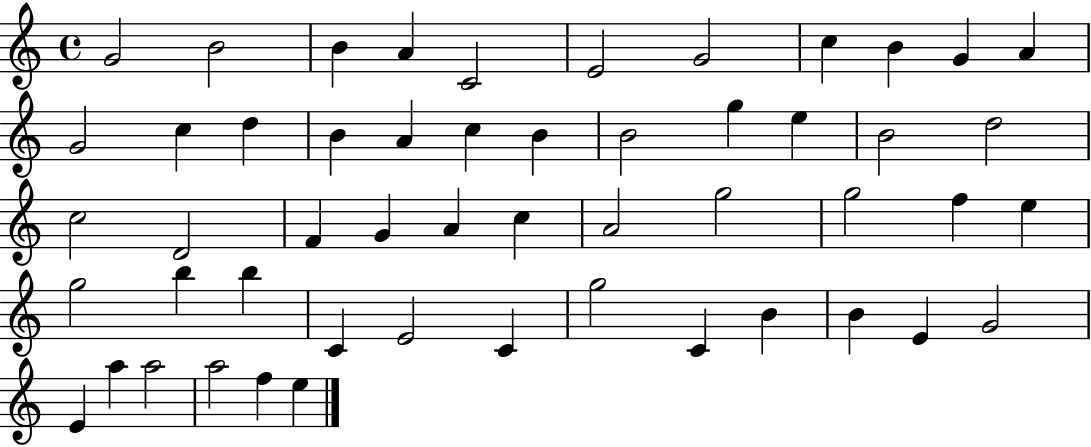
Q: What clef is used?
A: treble